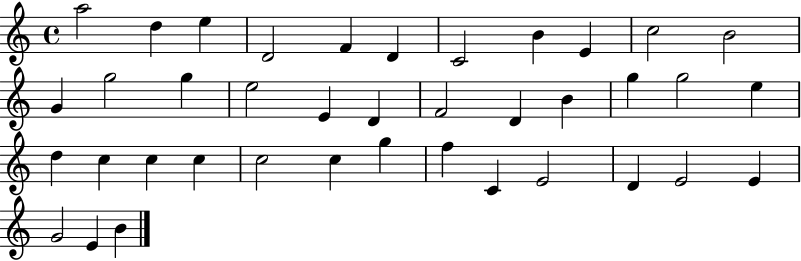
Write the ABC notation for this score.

X:1
T:
M:C
L:1/8
K:C
a4 d2 e2 | D4 F2 D2 | C4 B2 E2 | c4 B4 |
G2 g4 g2 | e4 E2 D2 | F4 D2 B2 | g2 g4 e2 |
d2 c2 c2 c2 | c4 c2 g2 | f2 C2 E4 | D2 E4 E2 |
G4 E2 B2 |]